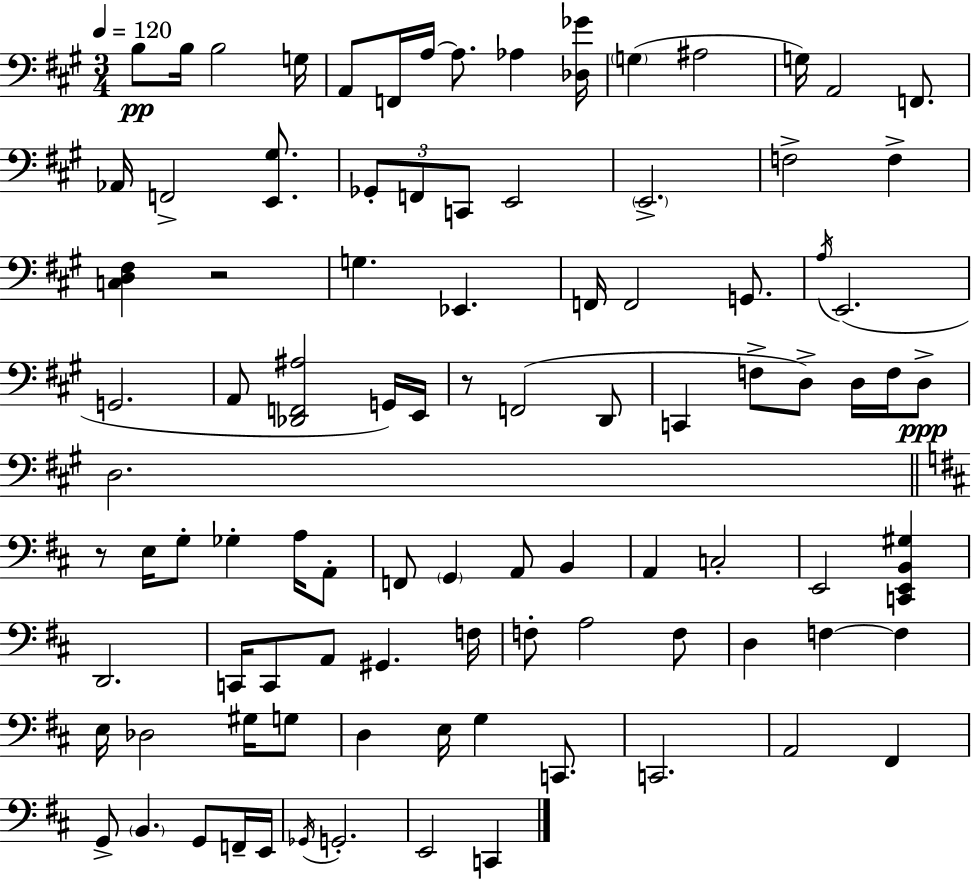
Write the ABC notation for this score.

X:1
T:
M:3/4
L:1/8
Q:1/4=120
K:A clef=bass
!pp!B, B,/2 B,4 =G,/2 | A,, =F,,/2 A,/2- A,3/2 _A,2 [_D,_G]/2 | (=G,2 ^A,4 | =G,/2) A,,4 =F,,3/2 |
_A,,/2 !accent!=F,,4 [E,,G,]3/2 | (3._G,, =F,, =C,, E,,4 | !accent!E,,6 | !accent!=F,4 !accent!=F,2 |
[=C,D,F,]2 z4 | =G,3 _E,,3 | =F,,/2 =F,,4 =G,,3/2 | {/A,/2} (E,,6 |
=G,,6 | A,, [_D,,=F,,^A,]4 =G,,/2) E,,/2 | z (=F,,4 D,, | =C,,2 !accent!=F, !accent!D,) D,/2 =F,/2 !ppp!!accent!D, |
D,6 ||
K:Bm clef=bass
z E,/2 .G, ._G,2 A,/2 .A,, | =F,, G,,2 A,, B,,2 | A,,2 .=C,4 | E,,4 [=C,,E,,B,,^G,]2 |
D,,6 | =C,,/2 =C,, A,, ^G,,3 =F,/2 | .=F, A,4 =F, | D,2 =F,2- =F,2 |
E,/2 _D,4 ^G,/2 =G, | D,2 E,/2 G,2 =C,,3/2 | =C,,6 | A,,4 F,,2 |
!accent!G,, B,,3 G,, !tenuto!=F,,/2 E,,/2 | {/_G,,/2} .=G,,6 | E,,4 =C,,2 |]